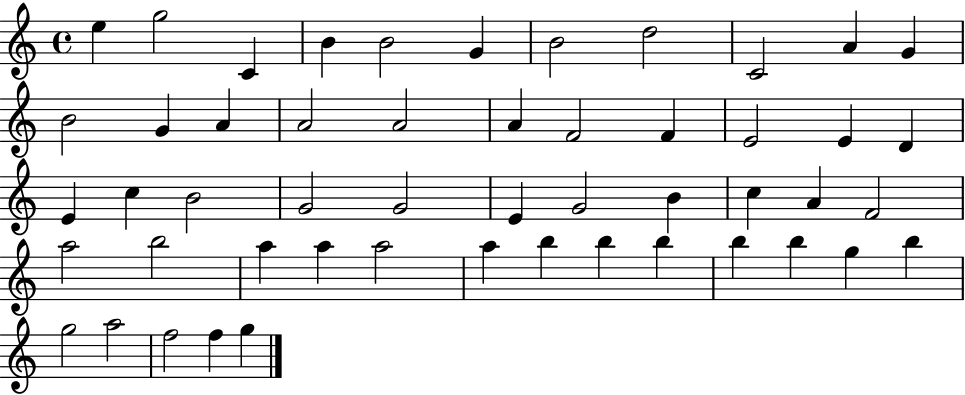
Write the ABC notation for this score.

X:1
T:
M:C
L:1/8
K:C
e2 g4 C2 | B2 B4 G2 | B4 d4 | C4 A2 G2 |
B4 G2 A2 | A4 A4 | A2 F4 F2 | E4 E2 D2 |
E2 c2 B4 | G4 G4 | E2 G4 B2 | c2 A2 F4 |
a4 b4 | a2 a2 a4 | a2 b2 b2 b2 | b2 b2 g2 b2 |
g4 a4 | f4 f2 g2 |]